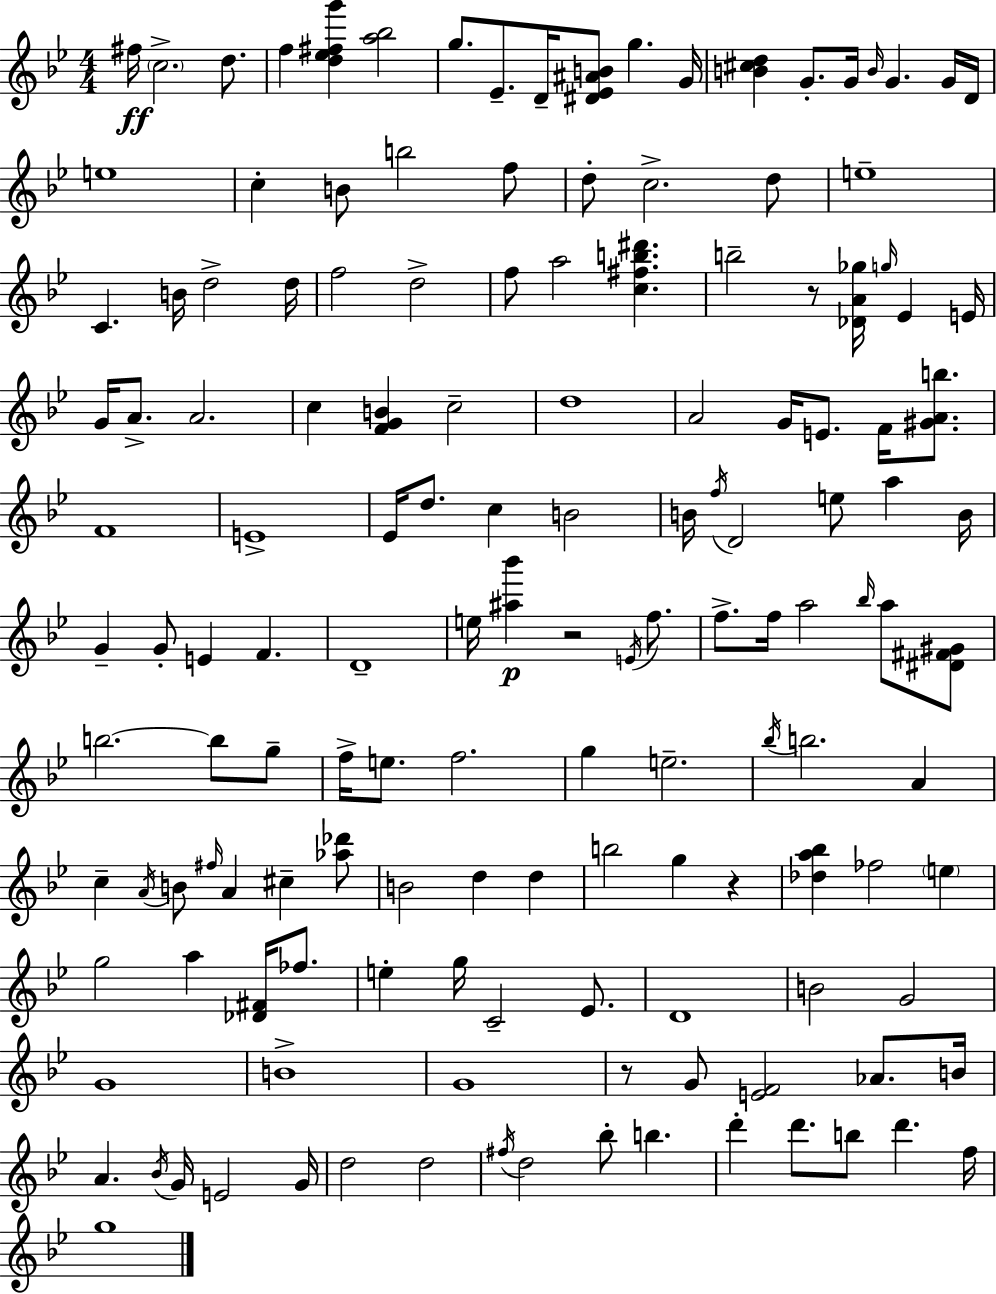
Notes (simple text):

F#5/s C5/h. D5/e. F5/q [D5,Eb5,F#5,G6]/q [A5,Bb5]/h G5/e. Eb4/e. D4/s [D#4,Eb4,A#4,B4]/e G5/q. G4/s [B4,C#5,D5]/q G4/e. G4/s {B4/s} G4/q. G4/s D4/s E5/w C5/q B4/e B5/h F5/e D5/e C5/h. D5/e E5/w C4/q. B4/s D5/h D5/s F5/h D5/h F5/e A5/h [C5,F#5,B5,D#6]/q. B5/h R/e [Db4,A4,Gb5]/s {G5/s} Eb4/q E4/s G4/s A4/e. A4/h. C5/q [F4,G4,B4]/q C5/h D5/w A4/h G4/s E4/e. F4/s [G#4,A4,B5]/e. F4/w E4/w Eb4/s D5/e. C5/q B4/h B4/s {F5/s} D4/h E5/e A5/q B4/s G4/q G4/e E4/q F4/q. D4/w E5/s [A#5,Bb6]/q R/h {E4/s} F5/e. F5/e. F5/s A5/h {Bb5/s} A5/e [D#4,F#4,G#4]/e B5/h. B5/e G5/e F5/s E5/e. F5/h. G5/q E5/h. {Bb5/s} B5/h. A4/q C5/q {A4/s} B4/e {F#5/s} A4/q C#5/q [Ab5,Db6]/e B4/h D5/q D5/q B5/h G5/q R/q [Db5,A5,Bb5]/q Fb5/h E5/q G5/h A5/q [Db4,F#4]/s Fb5/e. E5/q G5/s C4/h Eb4/e. D4/w B4/h G4/h G4/w B4/w G4/w R/e G4/e [E4,F4]/h Ab4/e. B4/s A4/q. {Bb4/s} G4/s E4/h G4/s D5/h D5/h {F#5/s} D5/h Bb5/e B5/q. D6/q D6/e. B5/e D6/q. F5/s G5/w